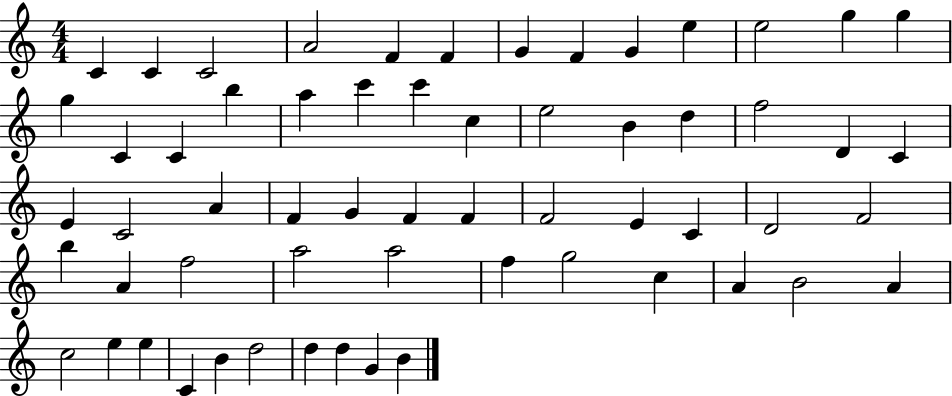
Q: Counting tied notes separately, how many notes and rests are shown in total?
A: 60